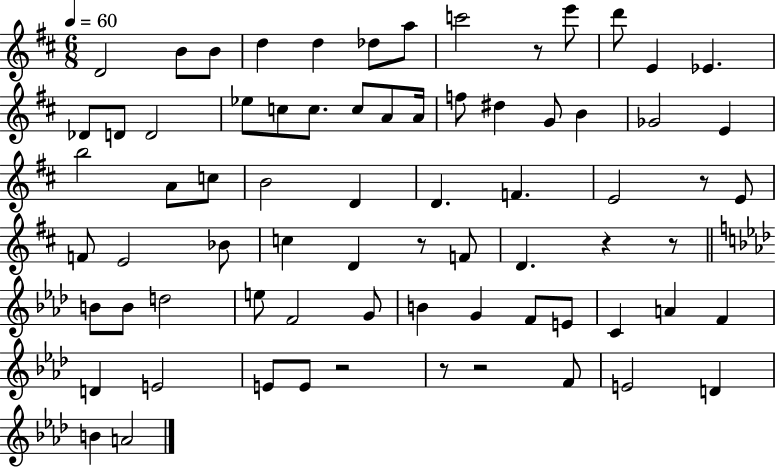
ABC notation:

X:1
T:
M:6/8
L:1/8
Q:1/4=60
K:D
D4 B B | d2 d2 _d a | =c'4 z e' | d' E2 _E3 |
_D =D =D4 | _e =c =c3/2 =c A A/2 | =f ^d2 G B2 | _G4 E2 |
b4 A =c | B4 D2 | D3 =F3 | E4 z E |
=F E4 _B | =c2 D2 z =F | D3 z2 z ||
K:Ab
=B =B =d4 | =e F4 G | =B2 G2 F =E | C2 =A2 F2 |
=D2 =E4 | =E =E z4 | z z4 F | =E4 =D2 |
=B2 =A4 |]